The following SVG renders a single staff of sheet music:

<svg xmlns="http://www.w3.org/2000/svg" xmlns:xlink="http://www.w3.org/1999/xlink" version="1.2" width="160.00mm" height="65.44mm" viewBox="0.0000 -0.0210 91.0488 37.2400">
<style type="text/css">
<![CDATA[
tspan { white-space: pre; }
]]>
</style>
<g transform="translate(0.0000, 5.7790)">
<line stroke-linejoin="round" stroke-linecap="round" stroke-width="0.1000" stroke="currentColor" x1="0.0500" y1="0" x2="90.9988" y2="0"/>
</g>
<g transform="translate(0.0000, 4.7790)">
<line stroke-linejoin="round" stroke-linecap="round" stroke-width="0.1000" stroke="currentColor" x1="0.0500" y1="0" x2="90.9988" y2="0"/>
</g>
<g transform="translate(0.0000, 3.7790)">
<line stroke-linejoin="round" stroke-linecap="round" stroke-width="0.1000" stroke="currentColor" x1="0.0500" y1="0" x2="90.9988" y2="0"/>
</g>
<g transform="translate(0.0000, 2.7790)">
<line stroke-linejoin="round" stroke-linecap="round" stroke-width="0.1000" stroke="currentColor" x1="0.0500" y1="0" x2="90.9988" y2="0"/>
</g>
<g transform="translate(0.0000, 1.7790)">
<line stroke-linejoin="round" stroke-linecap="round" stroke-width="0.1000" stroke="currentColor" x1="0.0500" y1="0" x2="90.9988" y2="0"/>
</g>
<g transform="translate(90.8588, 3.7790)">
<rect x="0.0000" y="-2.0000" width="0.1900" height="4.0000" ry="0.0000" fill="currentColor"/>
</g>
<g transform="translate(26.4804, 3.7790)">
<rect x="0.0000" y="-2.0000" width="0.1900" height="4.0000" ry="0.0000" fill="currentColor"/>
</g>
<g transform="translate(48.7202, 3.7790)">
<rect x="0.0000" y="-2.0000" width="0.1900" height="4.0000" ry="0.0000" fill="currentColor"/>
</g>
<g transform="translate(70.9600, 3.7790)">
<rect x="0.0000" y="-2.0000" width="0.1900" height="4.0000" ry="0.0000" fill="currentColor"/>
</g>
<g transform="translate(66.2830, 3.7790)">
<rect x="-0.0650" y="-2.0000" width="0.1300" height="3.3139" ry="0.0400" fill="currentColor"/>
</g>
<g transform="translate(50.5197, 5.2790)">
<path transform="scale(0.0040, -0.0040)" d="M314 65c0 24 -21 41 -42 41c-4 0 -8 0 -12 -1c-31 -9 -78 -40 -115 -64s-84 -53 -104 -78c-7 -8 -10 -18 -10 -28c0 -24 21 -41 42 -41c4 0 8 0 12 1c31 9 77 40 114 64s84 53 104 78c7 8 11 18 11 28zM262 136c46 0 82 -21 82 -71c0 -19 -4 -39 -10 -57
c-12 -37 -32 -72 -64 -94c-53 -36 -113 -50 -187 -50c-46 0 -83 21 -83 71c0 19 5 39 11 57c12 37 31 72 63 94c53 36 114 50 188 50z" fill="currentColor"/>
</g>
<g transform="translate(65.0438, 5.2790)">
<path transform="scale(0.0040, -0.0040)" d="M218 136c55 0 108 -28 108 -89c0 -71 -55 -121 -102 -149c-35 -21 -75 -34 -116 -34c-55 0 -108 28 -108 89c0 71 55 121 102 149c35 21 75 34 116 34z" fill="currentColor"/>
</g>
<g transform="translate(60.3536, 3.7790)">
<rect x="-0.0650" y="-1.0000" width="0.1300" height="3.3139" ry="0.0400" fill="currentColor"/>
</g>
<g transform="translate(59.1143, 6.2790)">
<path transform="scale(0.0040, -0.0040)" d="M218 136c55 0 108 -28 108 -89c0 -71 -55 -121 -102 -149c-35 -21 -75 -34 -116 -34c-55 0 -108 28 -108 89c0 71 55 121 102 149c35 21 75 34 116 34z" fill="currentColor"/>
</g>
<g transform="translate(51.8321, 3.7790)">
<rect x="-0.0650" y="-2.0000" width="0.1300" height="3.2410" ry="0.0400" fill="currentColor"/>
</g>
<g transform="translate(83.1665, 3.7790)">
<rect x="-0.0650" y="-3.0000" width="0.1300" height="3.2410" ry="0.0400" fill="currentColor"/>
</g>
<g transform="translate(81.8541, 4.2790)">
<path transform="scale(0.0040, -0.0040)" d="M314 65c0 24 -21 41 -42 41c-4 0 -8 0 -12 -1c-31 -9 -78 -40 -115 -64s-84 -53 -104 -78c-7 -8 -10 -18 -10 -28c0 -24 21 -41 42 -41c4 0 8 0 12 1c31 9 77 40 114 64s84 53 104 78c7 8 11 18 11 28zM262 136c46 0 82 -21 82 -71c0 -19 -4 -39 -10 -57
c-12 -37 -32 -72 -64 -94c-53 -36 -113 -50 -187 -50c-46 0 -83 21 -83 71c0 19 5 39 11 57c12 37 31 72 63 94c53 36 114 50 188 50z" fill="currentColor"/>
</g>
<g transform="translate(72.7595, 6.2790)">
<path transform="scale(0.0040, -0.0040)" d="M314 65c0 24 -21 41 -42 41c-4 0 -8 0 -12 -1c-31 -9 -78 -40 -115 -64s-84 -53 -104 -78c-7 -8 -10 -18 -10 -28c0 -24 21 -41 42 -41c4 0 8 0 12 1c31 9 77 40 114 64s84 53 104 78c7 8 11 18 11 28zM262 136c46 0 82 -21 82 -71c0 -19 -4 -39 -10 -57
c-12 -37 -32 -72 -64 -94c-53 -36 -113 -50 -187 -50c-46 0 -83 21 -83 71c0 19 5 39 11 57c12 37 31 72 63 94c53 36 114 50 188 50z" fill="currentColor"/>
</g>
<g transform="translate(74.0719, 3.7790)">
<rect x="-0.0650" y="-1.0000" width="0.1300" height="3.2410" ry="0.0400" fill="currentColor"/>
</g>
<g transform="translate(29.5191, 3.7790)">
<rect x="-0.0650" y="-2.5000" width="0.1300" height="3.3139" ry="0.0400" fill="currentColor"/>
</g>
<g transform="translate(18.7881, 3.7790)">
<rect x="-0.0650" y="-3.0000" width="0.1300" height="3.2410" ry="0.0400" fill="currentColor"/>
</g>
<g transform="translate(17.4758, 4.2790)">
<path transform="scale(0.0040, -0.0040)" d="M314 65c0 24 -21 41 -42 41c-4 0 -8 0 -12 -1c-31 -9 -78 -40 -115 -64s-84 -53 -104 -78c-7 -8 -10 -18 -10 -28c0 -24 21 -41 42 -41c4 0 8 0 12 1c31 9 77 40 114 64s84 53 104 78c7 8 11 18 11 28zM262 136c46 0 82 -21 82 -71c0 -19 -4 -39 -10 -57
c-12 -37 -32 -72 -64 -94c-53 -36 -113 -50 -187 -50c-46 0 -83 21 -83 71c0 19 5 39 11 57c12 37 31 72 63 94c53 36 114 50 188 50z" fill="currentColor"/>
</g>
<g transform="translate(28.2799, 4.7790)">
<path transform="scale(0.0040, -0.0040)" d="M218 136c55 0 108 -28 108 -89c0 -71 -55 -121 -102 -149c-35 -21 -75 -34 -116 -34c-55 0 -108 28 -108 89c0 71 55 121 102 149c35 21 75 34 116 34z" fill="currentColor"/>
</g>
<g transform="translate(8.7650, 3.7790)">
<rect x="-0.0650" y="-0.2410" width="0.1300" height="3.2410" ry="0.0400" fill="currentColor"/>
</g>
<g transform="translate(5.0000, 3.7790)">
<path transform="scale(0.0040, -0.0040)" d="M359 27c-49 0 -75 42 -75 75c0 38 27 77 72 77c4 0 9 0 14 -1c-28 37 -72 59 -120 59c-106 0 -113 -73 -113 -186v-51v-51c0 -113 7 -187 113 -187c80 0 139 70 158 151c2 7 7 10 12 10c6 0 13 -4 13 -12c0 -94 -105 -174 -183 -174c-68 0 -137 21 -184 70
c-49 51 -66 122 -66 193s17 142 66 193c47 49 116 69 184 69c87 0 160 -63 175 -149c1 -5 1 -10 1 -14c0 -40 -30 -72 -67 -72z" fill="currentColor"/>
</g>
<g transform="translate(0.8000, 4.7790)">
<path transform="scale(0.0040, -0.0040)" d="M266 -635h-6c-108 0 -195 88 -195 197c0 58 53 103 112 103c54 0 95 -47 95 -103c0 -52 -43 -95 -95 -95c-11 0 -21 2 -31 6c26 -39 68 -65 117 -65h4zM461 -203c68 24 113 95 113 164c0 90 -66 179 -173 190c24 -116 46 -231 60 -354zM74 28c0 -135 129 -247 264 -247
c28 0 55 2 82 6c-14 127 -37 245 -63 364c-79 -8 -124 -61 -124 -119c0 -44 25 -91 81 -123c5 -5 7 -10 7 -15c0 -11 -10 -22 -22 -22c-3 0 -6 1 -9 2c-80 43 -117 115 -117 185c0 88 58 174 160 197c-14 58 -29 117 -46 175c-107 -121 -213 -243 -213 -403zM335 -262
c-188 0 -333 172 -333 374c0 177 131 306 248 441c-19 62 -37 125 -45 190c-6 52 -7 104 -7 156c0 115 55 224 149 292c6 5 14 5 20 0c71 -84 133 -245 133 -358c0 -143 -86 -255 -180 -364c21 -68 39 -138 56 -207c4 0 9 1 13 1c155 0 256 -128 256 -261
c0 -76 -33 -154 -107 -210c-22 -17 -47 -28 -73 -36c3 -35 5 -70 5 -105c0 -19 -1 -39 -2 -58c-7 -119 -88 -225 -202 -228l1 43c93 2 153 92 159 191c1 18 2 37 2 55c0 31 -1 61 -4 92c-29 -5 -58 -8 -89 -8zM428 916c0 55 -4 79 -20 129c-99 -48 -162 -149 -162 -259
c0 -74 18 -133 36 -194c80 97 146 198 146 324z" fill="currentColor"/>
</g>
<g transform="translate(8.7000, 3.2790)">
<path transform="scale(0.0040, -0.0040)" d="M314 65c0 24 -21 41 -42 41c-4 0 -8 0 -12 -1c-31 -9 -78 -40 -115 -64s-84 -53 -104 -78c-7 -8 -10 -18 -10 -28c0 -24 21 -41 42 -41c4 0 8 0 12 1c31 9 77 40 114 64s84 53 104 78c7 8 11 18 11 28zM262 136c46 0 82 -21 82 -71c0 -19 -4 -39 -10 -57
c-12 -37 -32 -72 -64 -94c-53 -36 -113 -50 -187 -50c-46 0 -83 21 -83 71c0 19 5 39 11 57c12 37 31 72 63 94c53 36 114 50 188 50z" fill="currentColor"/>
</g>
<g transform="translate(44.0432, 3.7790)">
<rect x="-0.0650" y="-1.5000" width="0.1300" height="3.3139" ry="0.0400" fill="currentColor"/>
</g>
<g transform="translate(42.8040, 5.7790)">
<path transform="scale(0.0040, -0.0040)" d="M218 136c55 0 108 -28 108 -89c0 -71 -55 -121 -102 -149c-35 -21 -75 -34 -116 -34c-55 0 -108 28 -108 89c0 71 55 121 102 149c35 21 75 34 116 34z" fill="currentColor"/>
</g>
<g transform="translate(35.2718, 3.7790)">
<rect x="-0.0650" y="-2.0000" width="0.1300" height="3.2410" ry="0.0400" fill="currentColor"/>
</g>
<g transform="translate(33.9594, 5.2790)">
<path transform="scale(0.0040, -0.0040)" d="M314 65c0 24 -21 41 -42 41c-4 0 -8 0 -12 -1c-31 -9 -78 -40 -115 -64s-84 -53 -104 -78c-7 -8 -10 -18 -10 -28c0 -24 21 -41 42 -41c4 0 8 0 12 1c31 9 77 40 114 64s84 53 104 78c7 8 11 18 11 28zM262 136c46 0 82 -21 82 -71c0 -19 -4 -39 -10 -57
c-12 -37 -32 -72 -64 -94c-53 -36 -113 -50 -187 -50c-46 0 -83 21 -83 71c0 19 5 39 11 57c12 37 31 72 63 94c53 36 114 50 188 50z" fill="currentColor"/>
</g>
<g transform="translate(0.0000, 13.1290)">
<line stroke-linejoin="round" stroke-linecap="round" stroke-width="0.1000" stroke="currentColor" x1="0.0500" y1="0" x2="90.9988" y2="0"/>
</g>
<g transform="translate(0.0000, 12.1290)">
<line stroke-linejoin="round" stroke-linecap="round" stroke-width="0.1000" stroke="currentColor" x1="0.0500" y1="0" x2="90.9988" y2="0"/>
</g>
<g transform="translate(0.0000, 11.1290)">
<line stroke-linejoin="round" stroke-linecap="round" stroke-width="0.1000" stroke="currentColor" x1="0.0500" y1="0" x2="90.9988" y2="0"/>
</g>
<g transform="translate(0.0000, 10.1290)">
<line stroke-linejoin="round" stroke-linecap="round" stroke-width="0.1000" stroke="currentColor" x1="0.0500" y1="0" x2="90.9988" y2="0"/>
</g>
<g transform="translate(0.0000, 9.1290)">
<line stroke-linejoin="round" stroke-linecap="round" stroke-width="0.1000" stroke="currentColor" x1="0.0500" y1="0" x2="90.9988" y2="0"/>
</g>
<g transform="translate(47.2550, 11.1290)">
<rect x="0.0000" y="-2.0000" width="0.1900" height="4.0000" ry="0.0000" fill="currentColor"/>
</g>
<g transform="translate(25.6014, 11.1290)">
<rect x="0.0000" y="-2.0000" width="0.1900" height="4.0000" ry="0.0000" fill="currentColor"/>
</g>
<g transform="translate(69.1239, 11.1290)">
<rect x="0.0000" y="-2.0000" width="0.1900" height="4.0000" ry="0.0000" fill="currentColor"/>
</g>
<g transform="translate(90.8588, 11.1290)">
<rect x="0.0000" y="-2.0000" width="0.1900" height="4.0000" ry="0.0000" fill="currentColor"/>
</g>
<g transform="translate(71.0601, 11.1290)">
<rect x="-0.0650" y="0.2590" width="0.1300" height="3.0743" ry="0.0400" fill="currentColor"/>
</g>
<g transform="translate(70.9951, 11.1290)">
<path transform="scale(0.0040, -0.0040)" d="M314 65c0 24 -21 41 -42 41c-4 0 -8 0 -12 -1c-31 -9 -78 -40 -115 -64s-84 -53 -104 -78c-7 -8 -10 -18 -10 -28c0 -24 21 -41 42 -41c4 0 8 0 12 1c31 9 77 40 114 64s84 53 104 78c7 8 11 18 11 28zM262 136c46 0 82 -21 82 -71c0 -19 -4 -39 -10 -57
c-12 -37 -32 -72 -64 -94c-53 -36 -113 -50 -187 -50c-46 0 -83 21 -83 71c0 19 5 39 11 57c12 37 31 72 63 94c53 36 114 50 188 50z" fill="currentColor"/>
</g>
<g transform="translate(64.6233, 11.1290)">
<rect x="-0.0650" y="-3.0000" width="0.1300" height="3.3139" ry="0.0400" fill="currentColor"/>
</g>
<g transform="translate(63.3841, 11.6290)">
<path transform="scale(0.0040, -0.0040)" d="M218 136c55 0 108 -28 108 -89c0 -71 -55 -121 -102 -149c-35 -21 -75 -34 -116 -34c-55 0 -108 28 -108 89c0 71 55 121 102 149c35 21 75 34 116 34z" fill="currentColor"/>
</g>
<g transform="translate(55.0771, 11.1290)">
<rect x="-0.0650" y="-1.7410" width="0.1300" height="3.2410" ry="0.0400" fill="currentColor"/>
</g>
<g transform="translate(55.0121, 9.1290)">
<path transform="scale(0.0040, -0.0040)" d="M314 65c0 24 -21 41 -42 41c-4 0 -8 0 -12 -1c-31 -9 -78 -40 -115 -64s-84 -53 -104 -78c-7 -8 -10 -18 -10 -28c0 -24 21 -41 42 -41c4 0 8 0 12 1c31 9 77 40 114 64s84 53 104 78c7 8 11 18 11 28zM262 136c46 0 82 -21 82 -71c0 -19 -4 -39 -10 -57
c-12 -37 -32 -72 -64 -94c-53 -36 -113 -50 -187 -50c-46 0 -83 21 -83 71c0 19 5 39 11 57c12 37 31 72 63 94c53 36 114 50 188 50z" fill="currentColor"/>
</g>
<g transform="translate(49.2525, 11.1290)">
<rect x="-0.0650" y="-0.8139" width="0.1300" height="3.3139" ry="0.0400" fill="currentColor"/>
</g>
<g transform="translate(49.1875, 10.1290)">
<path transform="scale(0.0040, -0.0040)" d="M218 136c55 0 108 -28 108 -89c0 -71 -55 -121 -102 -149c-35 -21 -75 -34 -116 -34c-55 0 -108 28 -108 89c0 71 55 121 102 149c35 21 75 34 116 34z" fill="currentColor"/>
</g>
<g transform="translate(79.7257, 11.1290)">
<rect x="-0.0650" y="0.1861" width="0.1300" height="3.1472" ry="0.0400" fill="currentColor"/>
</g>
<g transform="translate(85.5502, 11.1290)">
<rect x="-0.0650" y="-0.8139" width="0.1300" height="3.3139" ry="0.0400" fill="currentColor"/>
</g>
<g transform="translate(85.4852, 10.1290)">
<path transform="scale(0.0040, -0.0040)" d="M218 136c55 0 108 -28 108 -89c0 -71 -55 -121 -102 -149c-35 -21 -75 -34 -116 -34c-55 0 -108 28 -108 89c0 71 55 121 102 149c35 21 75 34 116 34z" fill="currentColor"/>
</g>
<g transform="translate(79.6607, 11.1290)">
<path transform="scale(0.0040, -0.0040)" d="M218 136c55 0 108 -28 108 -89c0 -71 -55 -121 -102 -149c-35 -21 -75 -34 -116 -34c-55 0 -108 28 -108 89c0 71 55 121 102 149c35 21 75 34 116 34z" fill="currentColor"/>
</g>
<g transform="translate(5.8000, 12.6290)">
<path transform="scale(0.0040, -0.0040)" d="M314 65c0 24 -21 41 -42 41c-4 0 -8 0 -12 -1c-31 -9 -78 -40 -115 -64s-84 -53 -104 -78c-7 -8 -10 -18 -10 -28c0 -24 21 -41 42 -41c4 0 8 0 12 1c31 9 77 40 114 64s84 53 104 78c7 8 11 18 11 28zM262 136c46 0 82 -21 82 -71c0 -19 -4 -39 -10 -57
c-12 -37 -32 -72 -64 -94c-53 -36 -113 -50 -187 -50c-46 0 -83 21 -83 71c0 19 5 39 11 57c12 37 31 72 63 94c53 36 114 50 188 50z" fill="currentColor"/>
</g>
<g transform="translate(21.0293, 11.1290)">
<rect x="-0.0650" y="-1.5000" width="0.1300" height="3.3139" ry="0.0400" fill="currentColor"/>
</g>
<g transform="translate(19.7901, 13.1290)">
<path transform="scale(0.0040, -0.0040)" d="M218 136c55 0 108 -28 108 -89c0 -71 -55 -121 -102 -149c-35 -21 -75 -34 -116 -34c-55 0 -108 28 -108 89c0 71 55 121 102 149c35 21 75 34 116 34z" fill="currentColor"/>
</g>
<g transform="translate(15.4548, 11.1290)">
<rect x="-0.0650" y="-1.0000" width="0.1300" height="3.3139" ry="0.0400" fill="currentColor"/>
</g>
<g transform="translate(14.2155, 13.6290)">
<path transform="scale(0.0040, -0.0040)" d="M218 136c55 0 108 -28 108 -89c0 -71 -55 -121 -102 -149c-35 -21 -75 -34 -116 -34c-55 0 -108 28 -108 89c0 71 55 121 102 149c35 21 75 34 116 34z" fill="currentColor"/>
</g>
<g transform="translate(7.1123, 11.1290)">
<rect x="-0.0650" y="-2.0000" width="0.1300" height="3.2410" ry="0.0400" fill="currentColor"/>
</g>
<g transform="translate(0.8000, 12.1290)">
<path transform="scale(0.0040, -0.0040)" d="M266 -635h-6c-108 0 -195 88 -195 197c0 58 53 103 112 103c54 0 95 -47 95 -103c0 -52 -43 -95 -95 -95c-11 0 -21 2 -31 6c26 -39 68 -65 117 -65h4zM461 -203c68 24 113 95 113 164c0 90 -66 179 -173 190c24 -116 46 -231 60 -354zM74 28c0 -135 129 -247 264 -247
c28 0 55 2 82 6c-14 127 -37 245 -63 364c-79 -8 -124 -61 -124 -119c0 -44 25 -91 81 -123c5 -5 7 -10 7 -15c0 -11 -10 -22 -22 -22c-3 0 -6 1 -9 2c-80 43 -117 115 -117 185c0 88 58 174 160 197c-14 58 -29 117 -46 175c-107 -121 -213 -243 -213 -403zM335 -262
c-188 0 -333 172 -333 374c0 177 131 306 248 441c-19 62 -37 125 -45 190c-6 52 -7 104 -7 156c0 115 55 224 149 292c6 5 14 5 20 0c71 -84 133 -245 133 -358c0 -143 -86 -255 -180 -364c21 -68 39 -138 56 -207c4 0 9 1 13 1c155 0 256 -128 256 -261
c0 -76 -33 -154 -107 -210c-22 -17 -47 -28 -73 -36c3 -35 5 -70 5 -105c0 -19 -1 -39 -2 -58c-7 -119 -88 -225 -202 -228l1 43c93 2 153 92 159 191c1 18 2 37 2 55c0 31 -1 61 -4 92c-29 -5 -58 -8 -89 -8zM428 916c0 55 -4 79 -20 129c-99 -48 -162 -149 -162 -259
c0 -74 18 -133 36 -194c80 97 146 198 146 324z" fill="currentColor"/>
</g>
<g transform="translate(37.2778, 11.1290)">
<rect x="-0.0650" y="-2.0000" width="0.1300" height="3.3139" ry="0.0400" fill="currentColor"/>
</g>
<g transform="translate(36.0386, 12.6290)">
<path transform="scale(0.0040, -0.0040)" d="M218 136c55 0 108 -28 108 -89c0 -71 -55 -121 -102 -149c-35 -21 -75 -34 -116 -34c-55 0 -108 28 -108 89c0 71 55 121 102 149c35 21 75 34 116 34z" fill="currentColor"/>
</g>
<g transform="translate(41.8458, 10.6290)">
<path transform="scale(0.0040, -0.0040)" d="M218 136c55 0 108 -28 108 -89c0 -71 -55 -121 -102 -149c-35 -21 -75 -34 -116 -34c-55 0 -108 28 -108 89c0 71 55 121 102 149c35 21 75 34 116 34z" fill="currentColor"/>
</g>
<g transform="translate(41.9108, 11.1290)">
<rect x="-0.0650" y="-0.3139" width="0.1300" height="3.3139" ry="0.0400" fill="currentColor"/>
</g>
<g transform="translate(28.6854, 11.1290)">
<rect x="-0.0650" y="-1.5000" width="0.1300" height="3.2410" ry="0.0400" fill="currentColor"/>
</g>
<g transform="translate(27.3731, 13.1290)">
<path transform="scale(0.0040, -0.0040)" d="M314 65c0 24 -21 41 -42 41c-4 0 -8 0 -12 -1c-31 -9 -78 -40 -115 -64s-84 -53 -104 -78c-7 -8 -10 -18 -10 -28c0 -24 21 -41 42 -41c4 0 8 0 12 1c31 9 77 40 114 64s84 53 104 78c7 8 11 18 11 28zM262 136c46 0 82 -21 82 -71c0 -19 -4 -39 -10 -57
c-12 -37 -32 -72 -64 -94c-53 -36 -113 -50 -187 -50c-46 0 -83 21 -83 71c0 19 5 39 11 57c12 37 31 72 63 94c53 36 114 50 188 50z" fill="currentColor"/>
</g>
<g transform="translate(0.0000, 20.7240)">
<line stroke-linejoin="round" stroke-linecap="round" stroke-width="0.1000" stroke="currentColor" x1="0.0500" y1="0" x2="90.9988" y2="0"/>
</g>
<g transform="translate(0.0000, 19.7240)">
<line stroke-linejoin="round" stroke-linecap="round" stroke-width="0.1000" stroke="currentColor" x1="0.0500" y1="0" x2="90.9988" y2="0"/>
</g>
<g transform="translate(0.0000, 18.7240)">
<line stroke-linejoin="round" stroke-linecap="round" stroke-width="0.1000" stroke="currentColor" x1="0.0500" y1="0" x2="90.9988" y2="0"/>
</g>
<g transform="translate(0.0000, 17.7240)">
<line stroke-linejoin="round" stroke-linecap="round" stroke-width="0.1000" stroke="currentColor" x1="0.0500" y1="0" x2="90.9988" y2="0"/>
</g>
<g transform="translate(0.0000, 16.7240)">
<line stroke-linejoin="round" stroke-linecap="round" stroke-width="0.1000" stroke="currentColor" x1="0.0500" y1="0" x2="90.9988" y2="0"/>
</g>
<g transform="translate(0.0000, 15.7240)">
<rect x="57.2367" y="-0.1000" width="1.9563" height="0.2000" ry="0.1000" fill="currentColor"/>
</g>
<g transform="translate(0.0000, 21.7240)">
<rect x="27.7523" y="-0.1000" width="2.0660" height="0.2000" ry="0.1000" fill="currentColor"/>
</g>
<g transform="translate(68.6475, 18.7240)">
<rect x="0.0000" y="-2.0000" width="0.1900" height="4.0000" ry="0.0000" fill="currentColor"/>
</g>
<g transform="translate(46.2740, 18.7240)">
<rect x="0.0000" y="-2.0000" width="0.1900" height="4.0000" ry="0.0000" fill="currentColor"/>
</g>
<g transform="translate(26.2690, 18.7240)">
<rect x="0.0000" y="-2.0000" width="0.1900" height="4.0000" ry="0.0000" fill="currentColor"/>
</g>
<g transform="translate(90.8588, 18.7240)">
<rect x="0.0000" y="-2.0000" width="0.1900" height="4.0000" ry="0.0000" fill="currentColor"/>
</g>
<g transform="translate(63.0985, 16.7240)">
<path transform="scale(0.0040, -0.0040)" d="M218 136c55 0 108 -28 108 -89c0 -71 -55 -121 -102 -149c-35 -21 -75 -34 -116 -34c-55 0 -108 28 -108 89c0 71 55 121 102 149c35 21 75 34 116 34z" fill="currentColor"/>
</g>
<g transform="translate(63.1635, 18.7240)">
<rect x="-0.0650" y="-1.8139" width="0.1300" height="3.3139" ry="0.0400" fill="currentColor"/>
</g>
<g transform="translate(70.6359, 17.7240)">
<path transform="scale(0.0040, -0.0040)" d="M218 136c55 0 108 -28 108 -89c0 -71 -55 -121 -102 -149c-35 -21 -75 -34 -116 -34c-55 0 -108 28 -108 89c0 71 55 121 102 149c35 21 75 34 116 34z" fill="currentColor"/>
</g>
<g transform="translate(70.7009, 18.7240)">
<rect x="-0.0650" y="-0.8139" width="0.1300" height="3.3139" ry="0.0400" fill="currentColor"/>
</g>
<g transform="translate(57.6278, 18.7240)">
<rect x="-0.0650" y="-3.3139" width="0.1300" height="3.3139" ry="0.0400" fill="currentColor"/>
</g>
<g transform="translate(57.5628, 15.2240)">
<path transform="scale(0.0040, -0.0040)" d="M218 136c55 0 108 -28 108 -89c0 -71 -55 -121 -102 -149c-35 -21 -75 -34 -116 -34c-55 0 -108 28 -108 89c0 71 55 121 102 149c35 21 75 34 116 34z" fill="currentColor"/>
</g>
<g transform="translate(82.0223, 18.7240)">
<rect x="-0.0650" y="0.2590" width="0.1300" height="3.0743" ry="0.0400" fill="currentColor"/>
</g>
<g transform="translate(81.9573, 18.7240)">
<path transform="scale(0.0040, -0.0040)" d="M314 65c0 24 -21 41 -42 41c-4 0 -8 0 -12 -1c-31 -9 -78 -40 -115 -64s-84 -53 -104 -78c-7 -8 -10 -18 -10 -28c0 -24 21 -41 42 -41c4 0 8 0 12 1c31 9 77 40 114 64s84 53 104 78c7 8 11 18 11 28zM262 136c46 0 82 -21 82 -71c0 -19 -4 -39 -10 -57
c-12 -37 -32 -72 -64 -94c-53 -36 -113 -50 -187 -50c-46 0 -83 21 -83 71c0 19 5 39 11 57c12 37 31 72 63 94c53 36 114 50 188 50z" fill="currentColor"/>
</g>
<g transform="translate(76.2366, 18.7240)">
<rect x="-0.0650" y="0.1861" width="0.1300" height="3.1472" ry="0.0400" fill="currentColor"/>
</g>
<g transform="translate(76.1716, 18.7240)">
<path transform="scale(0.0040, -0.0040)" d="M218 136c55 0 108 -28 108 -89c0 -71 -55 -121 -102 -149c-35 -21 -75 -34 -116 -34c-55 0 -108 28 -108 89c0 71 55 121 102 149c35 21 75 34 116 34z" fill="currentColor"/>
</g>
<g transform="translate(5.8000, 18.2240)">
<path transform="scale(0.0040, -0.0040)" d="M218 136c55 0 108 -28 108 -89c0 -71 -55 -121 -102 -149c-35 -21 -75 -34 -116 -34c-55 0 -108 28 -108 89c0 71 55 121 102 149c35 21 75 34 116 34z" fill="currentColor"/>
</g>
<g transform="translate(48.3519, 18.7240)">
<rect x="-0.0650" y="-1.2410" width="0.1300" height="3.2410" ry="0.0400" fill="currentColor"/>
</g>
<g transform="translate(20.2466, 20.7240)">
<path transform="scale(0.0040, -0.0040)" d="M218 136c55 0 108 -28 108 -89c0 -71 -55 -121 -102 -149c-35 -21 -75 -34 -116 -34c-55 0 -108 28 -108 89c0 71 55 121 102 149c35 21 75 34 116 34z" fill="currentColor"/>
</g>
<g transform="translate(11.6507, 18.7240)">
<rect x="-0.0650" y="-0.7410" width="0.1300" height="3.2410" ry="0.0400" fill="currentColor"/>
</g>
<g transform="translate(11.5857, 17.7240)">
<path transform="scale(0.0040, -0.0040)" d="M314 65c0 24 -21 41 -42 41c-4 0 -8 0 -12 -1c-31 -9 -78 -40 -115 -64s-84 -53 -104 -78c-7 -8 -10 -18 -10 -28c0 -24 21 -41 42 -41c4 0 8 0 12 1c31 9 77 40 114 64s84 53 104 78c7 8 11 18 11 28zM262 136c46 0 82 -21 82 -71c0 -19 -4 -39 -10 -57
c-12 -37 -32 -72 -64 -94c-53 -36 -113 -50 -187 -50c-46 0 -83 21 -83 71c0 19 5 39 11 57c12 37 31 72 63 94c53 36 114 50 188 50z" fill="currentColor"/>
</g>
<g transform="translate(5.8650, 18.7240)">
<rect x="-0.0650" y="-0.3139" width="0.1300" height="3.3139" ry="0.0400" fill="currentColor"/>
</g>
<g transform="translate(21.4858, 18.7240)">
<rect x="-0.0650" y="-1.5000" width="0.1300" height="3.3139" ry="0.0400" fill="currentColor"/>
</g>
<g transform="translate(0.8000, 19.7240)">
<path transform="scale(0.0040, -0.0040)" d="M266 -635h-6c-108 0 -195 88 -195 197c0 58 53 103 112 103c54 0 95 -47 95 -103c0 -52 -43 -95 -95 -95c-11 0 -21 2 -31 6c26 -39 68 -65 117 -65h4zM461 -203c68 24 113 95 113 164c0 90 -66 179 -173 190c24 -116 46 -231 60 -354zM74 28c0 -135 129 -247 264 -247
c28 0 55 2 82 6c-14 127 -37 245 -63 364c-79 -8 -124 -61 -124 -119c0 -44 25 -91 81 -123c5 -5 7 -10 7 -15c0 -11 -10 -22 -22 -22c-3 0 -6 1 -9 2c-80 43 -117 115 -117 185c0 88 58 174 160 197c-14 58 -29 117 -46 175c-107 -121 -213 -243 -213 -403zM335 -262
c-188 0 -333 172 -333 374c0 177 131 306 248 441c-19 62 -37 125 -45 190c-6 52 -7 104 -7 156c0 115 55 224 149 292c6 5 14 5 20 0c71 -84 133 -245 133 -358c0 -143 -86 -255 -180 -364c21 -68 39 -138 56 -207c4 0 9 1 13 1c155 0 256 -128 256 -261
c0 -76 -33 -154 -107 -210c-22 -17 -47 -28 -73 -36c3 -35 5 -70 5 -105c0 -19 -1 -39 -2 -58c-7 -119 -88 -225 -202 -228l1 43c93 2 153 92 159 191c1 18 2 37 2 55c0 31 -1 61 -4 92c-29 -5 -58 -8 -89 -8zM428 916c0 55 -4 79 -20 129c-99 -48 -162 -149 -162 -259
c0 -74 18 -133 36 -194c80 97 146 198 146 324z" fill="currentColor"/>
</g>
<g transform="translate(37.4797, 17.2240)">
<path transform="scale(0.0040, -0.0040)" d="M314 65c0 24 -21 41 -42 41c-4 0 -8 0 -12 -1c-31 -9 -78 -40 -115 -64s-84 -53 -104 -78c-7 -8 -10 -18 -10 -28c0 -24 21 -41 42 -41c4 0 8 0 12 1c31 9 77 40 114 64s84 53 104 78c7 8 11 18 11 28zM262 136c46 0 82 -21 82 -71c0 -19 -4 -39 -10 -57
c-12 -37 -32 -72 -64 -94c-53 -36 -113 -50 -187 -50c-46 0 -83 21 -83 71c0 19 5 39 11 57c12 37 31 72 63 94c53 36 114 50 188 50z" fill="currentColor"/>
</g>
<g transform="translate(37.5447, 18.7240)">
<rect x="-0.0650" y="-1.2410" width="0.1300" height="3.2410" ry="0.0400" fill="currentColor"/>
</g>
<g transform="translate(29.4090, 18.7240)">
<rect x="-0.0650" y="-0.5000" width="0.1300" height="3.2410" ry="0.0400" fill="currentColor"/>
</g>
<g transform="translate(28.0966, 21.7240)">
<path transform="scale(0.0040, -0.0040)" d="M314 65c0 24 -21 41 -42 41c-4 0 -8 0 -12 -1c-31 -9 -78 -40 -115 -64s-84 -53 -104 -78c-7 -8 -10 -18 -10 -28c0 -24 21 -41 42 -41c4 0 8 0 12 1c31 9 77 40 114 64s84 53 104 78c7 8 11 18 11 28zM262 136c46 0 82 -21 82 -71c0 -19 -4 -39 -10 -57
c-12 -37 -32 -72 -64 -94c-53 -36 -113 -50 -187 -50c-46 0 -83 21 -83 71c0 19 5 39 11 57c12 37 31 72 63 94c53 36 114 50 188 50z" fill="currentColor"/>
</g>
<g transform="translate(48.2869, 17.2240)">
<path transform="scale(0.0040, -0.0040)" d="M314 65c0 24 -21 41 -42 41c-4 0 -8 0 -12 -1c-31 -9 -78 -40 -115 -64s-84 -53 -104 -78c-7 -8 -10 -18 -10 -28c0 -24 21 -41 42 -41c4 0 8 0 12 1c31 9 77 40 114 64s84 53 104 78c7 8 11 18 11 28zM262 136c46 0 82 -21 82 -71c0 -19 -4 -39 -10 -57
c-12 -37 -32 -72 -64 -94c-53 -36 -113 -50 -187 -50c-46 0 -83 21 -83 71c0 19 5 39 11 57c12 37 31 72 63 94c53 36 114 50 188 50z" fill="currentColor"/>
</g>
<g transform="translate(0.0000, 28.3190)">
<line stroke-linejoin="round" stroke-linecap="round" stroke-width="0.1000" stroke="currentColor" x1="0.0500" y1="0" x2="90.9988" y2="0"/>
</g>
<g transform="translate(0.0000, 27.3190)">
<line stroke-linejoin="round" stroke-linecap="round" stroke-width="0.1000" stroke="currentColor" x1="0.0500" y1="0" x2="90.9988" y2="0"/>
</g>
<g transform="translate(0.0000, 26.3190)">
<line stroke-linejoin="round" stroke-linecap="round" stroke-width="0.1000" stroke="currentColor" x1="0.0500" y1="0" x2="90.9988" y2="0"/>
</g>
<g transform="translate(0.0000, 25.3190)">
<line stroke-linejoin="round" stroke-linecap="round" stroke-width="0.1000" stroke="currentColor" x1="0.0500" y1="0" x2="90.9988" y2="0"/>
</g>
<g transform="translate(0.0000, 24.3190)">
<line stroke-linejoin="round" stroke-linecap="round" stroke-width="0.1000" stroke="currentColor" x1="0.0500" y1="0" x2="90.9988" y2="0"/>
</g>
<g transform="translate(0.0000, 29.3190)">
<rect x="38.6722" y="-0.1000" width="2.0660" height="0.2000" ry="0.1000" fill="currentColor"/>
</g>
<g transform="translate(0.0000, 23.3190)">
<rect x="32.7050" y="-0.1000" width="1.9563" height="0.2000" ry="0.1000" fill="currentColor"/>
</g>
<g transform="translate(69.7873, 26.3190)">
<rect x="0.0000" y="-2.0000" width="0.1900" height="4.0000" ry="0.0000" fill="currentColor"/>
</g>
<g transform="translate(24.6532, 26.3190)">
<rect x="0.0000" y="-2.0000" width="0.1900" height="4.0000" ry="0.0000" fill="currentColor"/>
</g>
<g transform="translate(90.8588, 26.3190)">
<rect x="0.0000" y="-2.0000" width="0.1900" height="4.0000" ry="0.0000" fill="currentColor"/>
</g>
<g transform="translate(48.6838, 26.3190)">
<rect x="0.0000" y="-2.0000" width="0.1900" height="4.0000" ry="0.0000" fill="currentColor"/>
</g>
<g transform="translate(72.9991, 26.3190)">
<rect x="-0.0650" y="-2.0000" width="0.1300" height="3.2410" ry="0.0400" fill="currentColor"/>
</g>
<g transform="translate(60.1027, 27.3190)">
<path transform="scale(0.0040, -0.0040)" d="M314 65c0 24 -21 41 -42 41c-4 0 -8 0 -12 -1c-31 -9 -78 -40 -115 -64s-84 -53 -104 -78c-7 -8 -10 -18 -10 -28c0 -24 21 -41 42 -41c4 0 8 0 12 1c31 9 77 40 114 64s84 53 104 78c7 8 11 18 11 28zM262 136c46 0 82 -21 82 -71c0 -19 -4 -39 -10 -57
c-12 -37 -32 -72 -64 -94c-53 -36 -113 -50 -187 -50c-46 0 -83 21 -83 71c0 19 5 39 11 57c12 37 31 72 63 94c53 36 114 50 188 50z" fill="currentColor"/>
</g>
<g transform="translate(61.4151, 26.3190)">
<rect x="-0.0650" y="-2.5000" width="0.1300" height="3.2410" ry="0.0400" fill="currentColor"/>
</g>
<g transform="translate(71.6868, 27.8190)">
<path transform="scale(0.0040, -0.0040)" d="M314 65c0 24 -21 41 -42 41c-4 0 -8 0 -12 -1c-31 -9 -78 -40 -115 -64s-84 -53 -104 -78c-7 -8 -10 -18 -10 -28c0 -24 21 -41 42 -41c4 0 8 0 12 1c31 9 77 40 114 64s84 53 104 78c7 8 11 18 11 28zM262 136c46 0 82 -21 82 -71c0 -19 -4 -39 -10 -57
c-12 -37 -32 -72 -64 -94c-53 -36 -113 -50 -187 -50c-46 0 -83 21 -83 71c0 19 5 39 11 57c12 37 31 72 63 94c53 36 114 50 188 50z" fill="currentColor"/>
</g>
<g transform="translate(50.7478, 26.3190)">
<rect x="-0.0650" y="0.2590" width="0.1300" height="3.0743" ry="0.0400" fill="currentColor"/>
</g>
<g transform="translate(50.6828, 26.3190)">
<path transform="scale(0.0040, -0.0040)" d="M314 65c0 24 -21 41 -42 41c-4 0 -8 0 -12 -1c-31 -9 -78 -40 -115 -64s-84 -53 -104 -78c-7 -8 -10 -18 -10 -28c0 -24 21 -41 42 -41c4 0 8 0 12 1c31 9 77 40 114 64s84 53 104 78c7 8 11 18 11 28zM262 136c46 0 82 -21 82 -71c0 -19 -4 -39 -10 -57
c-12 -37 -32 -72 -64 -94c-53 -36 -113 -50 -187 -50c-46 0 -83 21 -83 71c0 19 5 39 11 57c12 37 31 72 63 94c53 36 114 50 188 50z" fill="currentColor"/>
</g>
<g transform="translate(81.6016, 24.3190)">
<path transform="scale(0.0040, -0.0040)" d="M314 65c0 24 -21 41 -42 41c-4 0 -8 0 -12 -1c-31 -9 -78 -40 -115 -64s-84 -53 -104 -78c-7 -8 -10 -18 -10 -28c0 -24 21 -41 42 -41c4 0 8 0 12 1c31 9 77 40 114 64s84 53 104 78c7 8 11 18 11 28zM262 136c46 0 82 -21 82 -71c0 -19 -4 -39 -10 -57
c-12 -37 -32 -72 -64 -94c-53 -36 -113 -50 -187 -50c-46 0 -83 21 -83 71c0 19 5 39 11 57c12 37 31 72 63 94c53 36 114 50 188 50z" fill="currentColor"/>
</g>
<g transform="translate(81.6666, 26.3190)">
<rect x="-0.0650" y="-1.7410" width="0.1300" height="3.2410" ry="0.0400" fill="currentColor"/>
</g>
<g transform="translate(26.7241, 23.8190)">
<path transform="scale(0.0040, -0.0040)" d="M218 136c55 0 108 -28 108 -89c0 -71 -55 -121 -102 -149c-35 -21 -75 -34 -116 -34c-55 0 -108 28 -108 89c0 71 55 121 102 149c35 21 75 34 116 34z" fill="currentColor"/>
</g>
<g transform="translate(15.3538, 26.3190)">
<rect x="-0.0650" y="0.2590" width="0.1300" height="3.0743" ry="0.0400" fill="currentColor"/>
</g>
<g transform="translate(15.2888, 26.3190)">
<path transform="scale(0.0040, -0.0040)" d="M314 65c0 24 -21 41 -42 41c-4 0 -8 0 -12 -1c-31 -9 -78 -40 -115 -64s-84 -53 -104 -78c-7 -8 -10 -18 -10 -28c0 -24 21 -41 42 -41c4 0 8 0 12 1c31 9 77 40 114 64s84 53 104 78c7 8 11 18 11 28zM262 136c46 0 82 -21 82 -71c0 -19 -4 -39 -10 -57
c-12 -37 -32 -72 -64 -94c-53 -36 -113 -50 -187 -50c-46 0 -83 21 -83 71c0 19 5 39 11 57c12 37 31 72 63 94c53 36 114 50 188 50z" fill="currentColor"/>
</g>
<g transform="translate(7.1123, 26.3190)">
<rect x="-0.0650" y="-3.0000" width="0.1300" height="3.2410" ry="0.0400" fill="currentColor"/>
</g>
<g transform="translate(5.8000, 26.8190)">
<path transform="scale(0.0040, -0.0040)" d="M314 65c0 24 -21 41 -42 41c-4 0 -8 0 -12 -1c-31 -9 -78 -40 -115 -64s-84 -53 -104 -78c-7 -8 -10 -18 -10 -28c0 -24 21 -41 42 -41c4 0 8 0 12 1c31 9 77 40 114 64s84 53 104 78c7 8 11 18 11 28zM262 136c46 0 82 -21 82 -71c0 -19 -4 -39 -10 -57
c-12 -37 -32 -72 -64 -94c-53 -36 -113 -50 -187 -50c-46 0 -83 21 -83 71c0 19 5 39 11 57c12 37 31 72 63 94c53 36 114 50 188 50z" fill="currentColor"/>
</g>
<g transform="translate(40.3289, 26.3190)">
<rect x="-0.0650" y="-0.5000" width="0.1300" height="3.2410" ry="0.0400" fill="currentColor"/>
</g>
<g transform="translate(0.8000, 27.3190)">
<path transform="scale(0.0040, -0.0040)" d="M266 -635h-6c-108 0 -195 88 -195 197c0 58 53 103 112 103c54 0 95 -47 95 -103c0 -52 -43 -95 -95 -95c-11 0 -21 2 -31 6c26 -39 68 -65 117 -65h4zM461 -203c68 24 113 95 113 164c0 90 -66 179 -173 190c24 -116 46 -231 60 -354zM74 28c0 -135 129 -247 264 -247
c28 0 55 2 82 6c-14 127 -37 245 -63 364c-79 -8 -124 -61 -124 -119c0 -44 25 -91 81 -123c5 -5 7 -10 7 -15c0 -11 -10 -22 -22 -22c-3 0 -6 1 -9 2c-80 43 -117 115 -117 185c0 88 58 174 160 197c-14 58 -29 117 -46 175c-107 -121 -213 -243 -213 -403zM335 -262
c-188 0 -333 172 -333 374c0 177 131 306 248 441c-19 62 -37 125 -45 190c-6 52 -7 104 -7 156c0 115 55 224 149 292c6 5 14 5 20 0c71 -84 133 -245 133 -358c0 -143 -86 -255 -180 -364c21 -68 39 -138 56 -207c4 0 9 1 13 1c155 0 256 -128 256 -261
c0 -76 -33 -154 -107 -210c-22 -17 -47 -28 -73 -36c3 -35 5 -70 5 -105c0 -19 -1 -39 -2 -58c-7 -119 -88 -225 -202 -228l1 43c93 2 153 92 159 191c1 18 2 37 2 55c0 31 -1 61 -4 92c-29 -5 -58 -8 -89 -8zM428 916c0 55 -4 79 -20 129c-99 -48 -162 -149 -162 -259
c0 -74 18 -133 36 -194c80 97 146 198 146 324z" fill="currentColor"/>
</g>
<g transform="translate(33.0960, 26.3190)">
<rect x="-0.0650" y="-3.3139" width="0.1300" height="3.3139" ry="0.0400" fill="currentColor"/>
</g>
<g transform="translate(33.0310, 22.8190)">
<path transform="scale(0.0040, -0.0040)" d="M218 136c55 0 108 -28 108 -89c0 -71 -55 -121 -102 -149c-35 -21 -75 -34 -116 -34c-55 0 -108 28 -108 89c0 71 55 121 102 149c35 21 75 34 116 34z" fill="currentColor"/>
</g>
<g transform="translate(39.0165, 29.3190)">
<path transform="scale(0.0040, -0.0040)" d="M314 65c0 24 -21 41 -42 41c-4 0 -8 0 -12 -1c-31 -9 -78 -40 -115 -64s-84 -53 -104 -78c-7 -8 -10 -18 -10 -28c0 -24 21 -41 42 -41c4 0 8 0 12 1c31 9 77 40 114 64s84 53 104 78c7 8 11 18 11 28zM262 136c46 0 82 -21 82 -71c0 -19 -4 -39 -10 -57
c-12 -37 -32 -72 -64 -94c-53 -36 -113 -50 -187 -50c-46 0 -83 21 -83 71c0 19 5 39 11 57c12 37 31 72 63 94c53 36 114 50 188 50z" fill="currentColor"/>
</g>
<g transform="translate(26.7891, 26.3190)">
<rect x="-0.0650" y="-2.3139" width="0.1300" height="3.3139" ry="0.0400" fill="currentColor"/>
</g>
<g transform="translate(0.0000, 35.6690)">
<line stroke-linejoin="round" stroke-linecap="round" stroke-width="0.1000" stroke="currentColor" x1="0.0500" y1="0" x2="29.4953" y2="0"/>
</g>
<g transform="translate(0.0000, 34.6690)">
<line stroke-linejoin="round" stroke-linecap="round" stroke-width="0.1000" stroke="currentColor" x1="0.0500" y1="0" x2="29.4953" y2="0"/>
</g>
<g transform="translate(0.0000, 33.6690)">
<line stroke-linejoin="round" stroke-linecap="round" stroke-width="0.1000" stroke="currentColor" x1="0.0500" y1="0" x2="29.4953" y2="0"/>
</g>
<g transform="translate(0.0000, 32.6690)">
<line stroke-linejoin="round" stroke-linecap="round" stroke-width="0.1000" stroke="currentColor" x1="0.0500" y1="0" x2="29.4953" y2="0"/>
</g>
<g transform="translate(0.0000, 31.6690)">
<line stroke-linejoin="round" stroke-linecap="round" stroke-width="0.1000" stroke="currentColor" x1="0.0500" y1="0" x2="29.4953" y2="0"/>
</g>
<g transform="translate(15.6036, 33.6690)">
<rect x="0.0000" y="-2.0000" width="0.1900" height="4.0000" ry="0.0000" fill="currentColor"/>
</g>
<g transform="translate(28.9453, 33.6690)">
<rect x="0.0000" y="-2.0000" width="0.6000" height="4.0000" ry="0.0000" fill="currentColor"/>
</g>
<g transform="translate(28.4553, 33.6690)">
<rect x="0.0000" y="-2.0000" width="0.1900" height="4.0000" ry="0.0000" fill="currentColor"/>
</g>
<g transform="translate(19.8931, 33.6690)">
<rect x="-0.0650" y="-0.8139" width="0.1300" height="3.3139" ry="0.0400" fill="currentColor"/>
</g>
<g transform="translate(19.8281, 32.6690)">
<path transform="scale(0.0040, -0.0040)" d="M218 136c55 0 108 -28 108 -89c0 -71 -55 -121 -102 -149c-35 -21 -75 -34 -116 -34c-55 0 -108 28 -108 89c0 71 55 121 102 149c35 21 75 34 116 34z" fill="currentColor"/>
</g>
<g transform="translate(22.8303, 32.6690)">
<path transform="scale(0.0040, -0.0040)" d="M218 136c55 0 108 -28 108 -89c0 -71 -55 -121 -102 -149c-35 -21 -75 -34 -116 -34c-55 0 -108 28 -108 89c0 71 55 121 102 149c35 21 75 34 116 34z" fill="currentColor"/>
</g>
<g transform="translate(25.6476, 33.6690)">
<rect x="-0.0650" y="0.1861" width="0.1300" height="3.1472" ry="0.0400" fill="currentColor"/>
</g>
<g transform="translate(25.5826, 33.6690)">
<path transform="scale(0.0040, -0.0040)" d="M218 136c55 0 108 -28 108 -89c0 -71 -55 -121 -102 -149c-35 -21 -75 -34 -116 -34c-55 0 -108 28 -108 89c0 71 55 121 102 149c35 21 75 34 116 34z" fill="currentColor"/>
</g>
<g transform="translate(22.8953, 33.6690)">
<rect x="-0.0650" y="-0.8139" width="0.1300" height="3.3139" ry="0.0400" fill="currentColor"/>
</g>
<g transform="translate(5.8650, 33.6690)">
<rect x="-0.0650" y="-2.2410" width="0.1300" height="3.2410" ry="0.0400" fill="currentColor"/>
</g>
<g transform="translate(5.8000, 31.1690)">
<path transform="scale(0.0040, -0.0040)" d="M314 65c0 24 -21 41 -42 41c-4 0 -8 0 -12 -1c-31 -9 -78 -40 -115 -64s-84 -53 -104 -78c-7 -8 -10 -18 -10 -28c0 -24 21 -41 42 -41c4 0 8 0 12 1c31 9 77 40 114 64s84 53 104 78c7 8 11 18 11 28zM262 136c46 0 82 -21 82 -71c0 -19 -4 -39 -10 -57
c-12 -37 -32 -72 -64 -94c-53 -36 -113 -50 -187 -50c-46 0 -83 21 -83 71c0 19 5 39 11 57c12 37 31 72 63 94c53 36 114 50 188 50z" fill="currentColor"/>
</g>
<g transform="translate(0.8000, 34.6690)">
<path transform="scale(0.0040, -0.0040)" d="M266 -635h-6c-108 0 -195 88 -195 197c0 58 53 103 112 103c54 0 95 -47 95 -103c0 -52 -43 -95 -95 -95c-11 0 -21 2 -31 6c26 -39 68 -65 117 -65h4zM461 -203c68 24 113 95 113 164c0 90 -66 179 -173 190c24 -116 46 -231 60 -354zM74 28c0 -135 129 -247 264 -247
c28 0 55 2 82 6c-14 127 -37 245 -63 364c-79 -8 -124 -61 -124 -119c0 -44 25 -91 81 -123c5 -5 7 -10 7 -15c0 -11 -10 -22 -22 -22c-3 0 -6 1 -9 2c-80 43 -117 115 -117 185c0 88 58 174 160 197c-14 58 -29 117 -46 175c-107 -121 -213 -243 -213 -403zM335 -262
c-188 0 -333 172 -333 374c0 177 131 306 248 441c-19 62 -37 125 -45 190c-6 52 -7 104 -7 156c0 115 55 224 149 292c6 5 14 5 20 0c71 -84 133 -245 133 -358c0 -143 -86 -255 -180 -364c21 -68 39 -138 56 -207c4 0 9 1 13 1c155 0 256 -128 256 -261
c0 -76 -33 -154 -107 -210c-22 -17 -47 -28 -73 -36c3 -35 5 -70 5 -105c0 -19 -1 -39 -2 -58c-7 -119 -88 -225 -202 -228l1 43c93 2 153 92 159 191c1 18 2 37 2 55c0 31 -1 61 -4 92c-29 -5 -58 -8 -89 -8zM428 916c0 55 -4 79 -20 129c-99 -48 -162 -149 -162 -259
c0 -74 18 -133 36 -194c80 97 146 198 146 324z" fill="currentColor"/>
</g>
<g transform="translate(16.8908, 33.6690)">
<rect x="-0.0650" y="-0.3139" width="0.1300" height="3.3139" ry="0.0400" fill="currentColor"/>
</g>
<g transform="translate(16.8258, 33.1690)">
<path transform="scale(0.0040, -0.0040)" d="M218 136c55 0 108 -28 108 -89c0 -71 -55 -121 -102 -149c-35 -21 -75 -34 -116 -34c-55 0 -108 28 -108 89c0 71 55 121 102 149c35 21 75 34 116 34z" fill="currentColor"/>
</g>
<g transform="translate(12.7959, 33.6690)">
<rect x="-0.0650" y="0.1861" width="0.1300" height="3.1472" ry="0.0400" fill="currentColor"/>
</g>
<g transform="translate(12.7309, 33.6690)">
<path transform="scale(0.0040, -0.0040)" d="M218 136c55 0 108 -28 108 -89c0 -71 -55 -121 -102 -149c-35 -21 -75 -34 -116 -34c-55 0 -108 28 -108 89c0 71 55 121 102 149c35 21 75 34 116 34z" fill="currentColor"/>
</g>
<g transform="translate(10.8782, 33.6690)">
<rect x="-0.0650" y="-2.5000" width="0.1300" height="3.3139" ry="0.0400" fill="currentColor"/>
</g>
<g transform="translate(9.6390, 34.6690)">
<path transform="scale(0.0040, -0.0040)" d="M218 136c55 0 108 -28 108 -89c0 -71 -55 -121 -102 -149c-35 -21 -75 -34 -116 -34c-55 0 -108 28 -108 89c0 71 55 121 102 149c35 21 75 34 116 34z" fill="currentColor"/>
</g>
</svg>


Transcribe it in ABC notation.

X:1
T:
M:C
L:1/8
K:C
c4 A4 | G2 F4 E2 | F4 D2 F2 | D4 A4 |
F4 D2 E2 | E4 F2 c2 | d2 f4 A2 | B4 B2 d2 |
c2 d4 E2 | C4 e4 | e4 b2 f2 | d2 B2 B4 |
A4 B4 | g2 b2 C4 | B4 G4 | F4 f4 |
g4 G2 B2 | c2 d2 d2 B2 |]